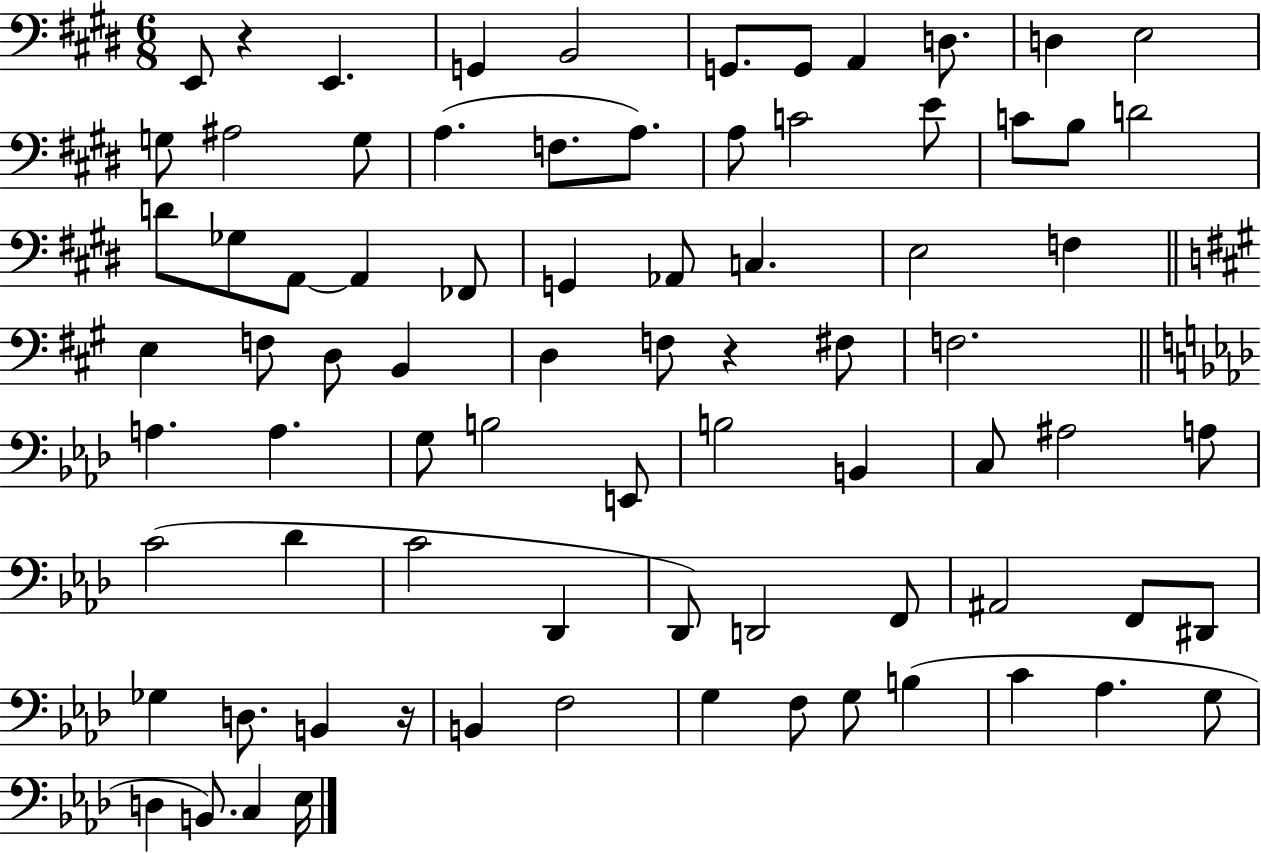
{
  \clef bass
  \numericTimeSignature
  \time 6/8
  \key e \major
  e,8 r4 e,4. | g,4 b,2 | g,8. g,8 a,4 d8. | d4 e2 | \break g8 ais2 g8 | a4.( f8. a8.) | a8 c'2 e'8 | c'8 b8 d'2 | \break d'8 ges8 a,8~ a,4 fes,8 | g,4 aes,8 c4. | e2 f4 | \bar "||" \break \key a \major e4 f8 d8 b,4 | d4 f8 r4 fis8 | f2. | \bar "||" \break \key aes \major a4. a4. | g8 b2 e,8 | b2 b,4 | c8 ais2 a8 | \break c'2( des'4 | c'2 des,4 | des,8) d,2 f,8 | ais,2 f,8 dis,8 | \break ges4 d8. b,4 r16 | b,4 f2 | g4 f8 g8 b4( | c'4 aes4. g8 | \break d4 b,8.) c4 ees16 | \bar "|."
}